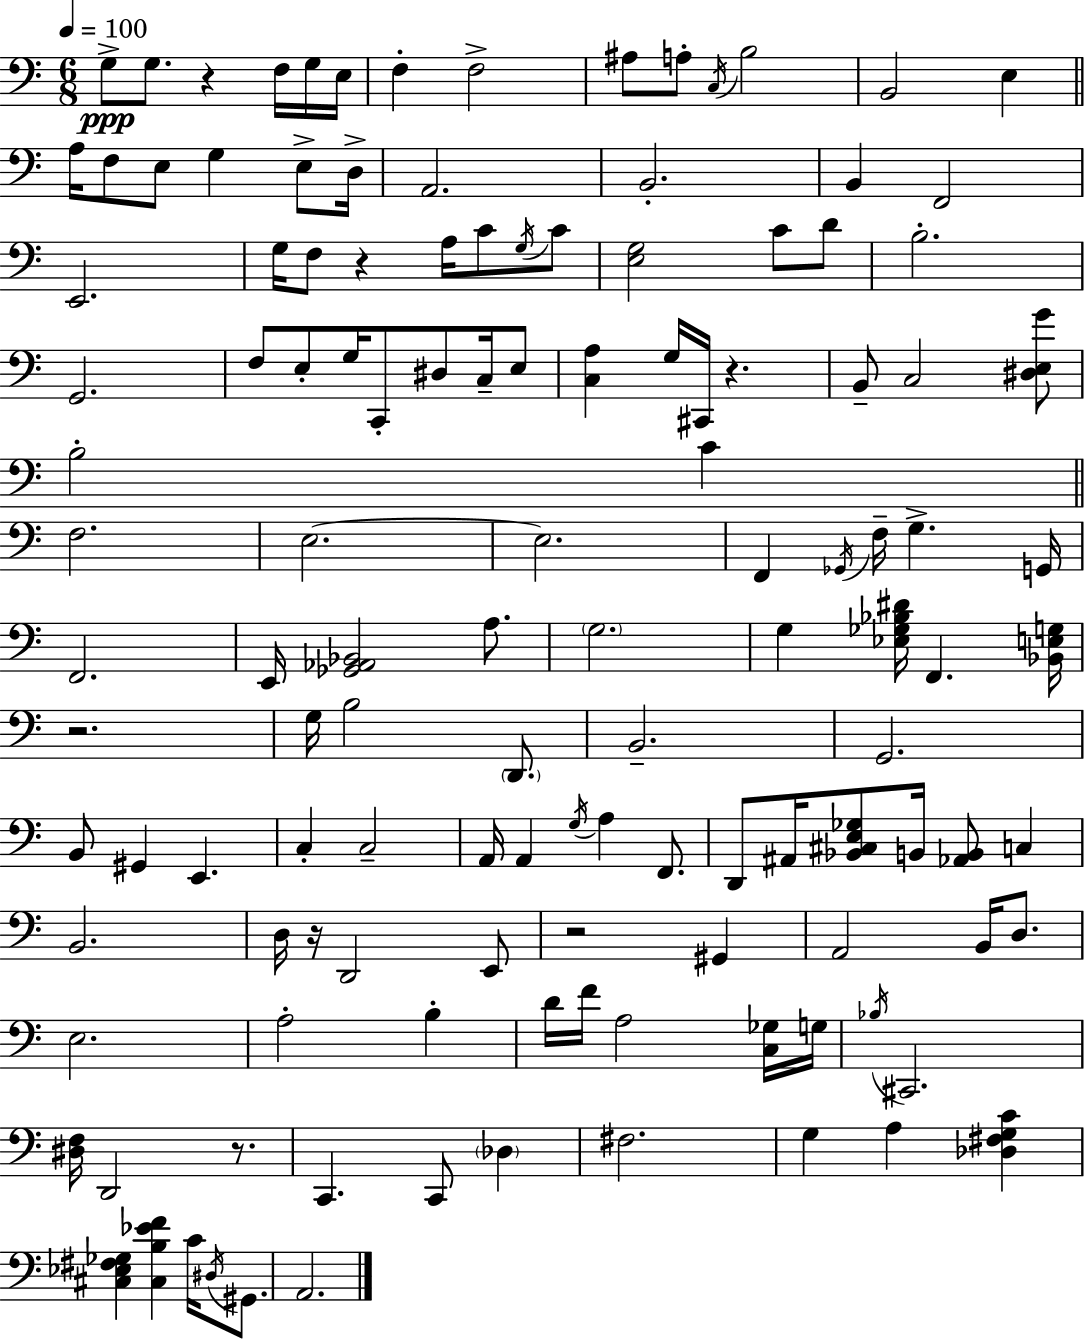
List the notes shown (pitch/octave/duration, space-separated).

G3/e G3/e. R/q F3/s G3/s E3/s F3/q F3/h A#3/e A3/e {C3/s} B3/h B2/h E3/q A3/s F3/e E3/e G3/q E3/e D3/s A2/h. B2/h. B2/q F2/h E2/h. G3/s F3/e R/q A3/s C4/e {G3/s} C4/e [E3,G3]/h C4/e D4/e B3/h. G2/h. F3/e E3/e G3/s C2/e D#3/e C3/s E3/e [C3,A3]/q G3/s C#2/s R/q. B2/e C3/h [D#3,E3,G4]/e B3/h C4/q F3/h. E3/h. E3/h. F2/q {Gb2/s} F3/s G3/q. G2/s F2/h. E2/s [Gb2,Ab2,Bb2]/h A3/e. G3/h. G3/q [Eb3,Gb3,Bb3,D#4]/s F2/q. [Bb2,E3,G3]/s R/h. G3/s B3/h D2/e. B2/h. G2/h. B2/e G#2/q E2/q. C3/q C3/h A2/s A2/q {G3/s} A3/q F2/e. D2/e A#2/s [Bb2,C#3,E3,Gb3]/e B2/s [Ab2,B2]/e C3/q B2/h. D3/s R/s D2/h E2/e R/h G#2/q A2/h B2/s D3/e. E3/h. A3/h B3/q D4/s F4/s A3/h [C3,Gb3]/s G3/s {Bb3/s} C#2/h. [D#3,F3]/s D2/h R/e. C2/q. C2/e Db3/q F#3/h. G3/q A3/q [Db3,F#3,G3,C4]/q [C#3,Eb3,F#3,Gb3]/q [C#3,B3,Eb4,F4]/q C4/s {D#3/s} G#2/e. A2/h.